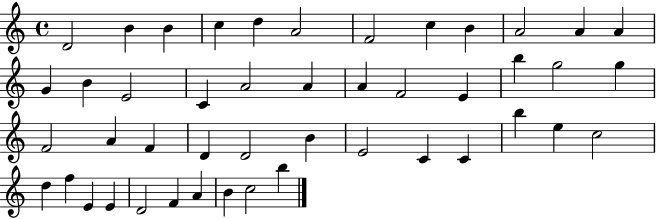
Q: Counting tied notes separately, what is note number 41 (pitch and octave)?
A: D4